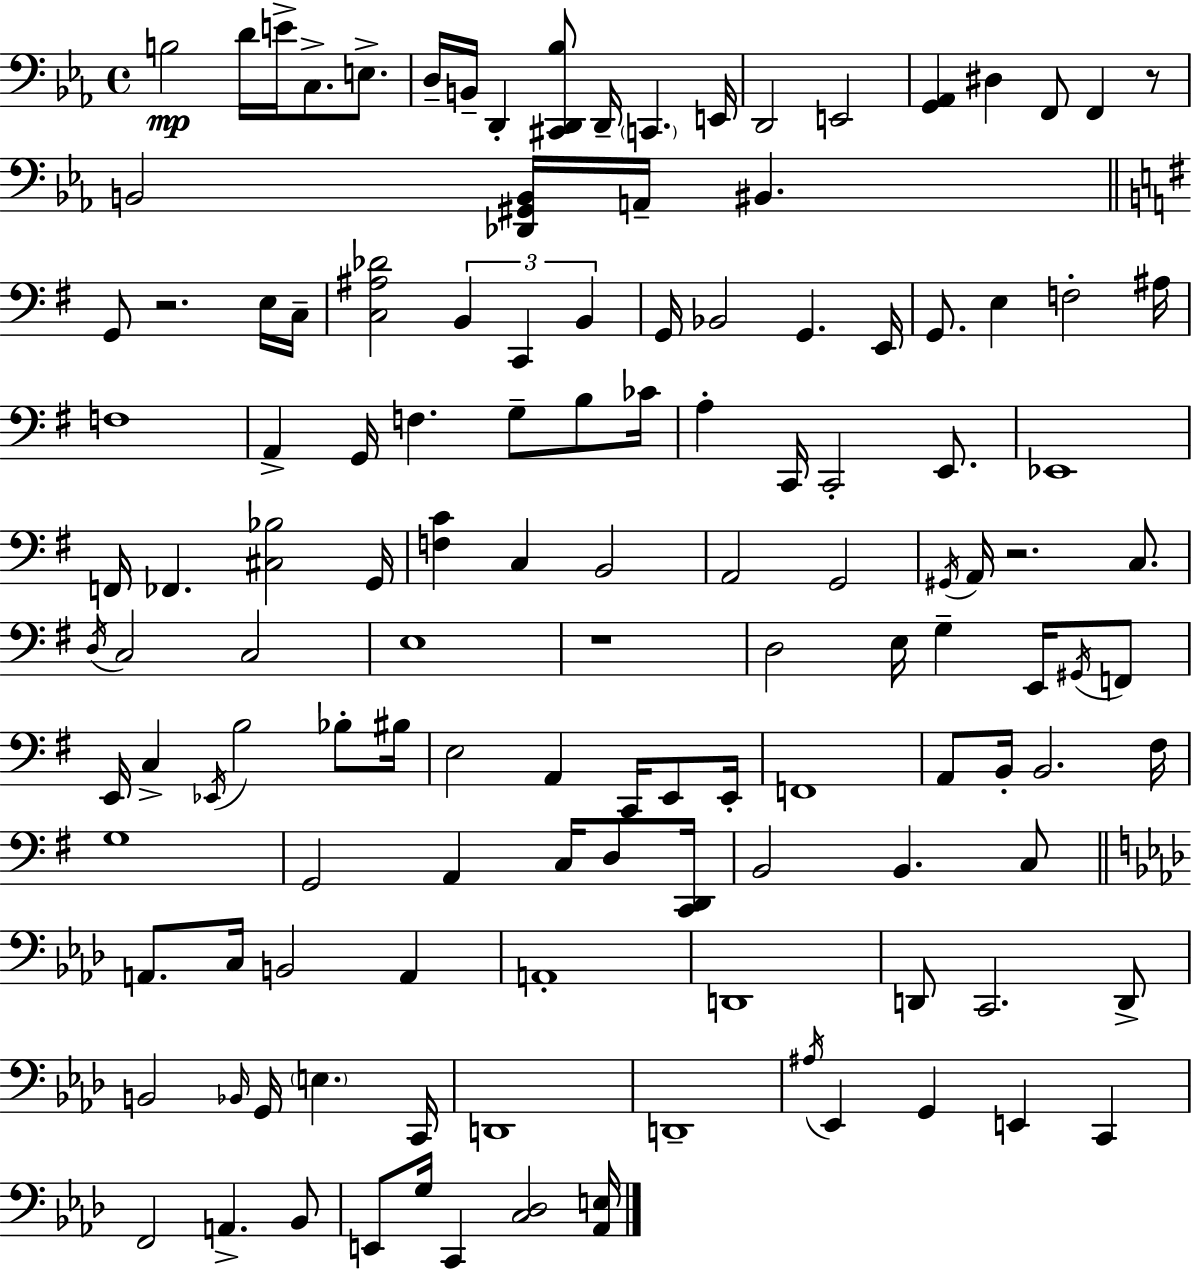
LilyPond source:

{
  \clef bass
  \time 4/4
  \defaultTimeSignature
  \key c \minor
  b2\mp d'16 e'16-> c8.-> e8.-> | d16-- b,16-- d,4-. <cis, d, bes>8 d,16-- \parenthesize c,4. e,16 | d,2 e,2 | <g, aes,>4 dis4 f,8 f,4 r8 | \break b,2 <des, gis, b,>16 a,16-- bis,4. | \bar "||" \break \key e \minor g,8 r2. e16 c16-- | <c ais des'>2 \tuplet 3/2 { b,4 c,4 b,4 } | g,16 bes,2 g,4. e,16 | g,8. e4 f2-. ais16 | \break f1 | a,4-> g,16 f4. g8-- b8 ces'16 | a4-. c,16 c,2-. e,8. | ees,1 | \break f,16 fes,4. <cis bes>2 g,16 | <f c'>4 c4 b,2 | a,2 g,2 | \acciaccatura { gis,16 } a,16 r2. c8. | \break \acciaccatura { d16 } c2 c2 | e1 | r1 | d2 e16 g4-- e,16 \acciaccatura { gis,16 } f,8 | \break e,16 c4-> \acciaccatura { ees,16 } b2 bes8-. bis16 | e2 a,4 c,16 e,8 e,16-. | f,1 | a,8 b,16-. b,2. fis16 | \break g1 | g,2 a,4 c16 d8 <c, d,>16 | b,2 b,4. c8 | \bar "||" \break \key aes \major a,8. c16 b,2 a,4 | a,1-. | d,1 | d,8 c,2. d,8-> | \break b,2 \grace { bes,16 } g,16 \parenthesize e4. c,16 | d,1 | d,1-- | \acciaccatura { ais16 } ees,4 g,4 e,4 c,4 | \break f,2 a,4.-> bes,8 | e,8 g16 c,4 <c des>2 <aes, e>16 | \bar "|."
}